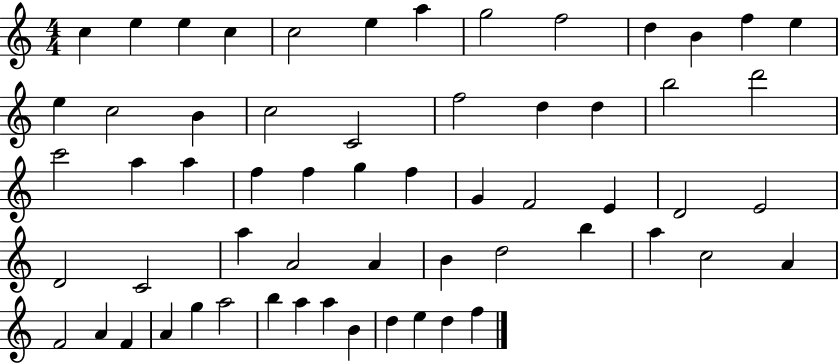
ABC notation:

X:1
T:
M:4/4
L:1/8
K:C
c2 e2 e2 c2 | c4 e2 a2 | g4 f4 | d2 B2 f2 e2 |
e2 c4 B2 | c4 C4 | f4 d2 d2 | b4 d'4 |
c'4 a2 a2 | f2 f2 g2 f2 | G2 F4 E2 | D4 E4 |
D4 C4 | a2 A4 A2 | B2 d4 b2 | a2 c4 A2 |
F4 A2 F2 | A2 g2 a4 | b2 a2 a2 B2 | d2 e2 d2 f2 |]